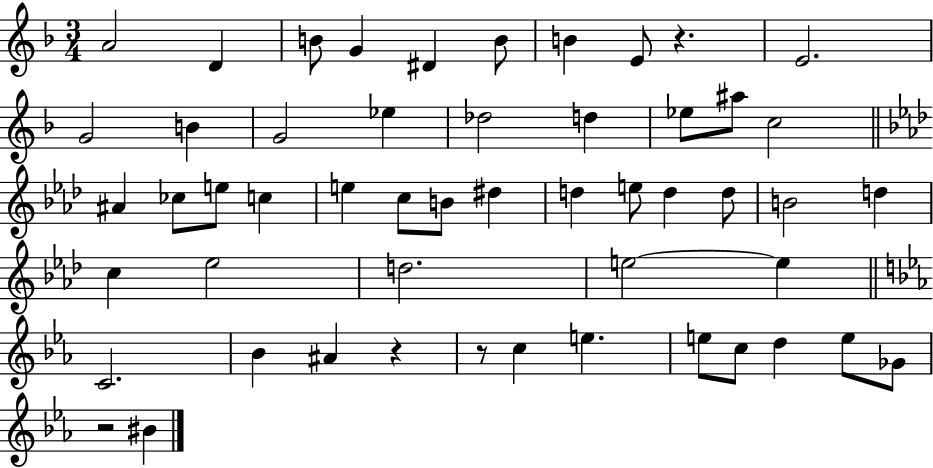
{
  \clef treble
  \numericTimeSignature
  \time 3/4
  \key f \major
  a'2 d'4 | b'8 g'4 dis'4 b'8 | b'4 e'8 r4. | e'2. | \break g'2 b'4 | g'2 ees''4 | des''2 d''4 | ees''8 ais''8 c''2 | \break \bar "||" \break \key aes \major ais'4 ces''8 e''8 c''4 | e''4 c''8 b'8 dis''4 | d''4 e''8 d''4 d''8 | b'2 d''4 | \break c''4 ees''2 | d''2. | e''2~ e''4 | \bar "||" \break \key ees \major c'2. | bes'4 ais'4 r4 | r8 c''4 e''4. | e''8 c''8 d''4 e''8 ges'8 | \break r2 bis'4 | \bar "|."
}